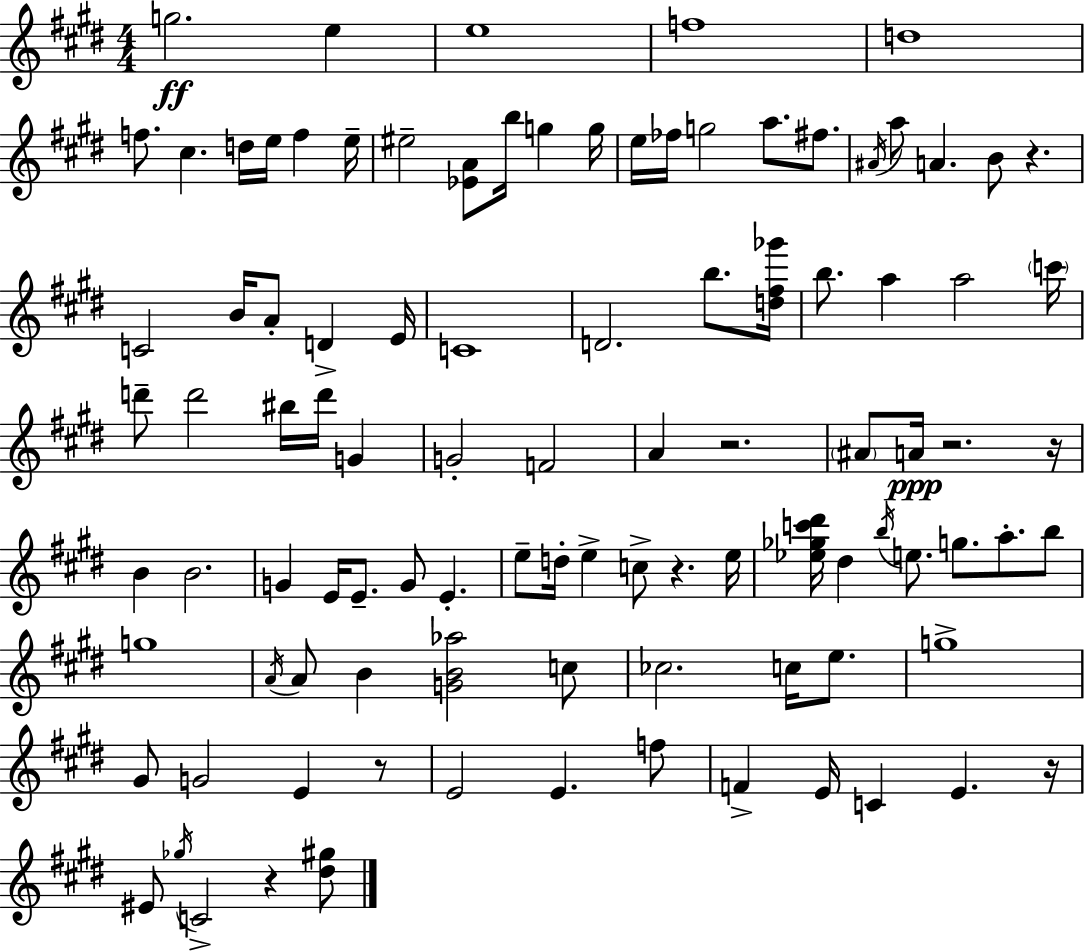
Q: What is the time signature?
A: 4/4